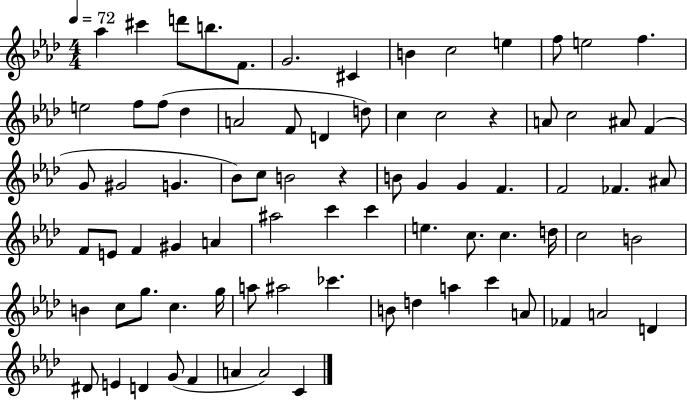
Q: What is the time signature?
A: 4/4